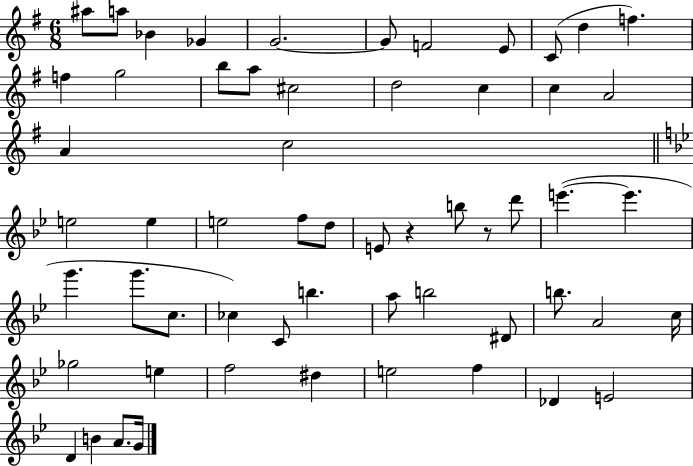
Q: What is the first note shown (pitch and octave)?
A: A#5